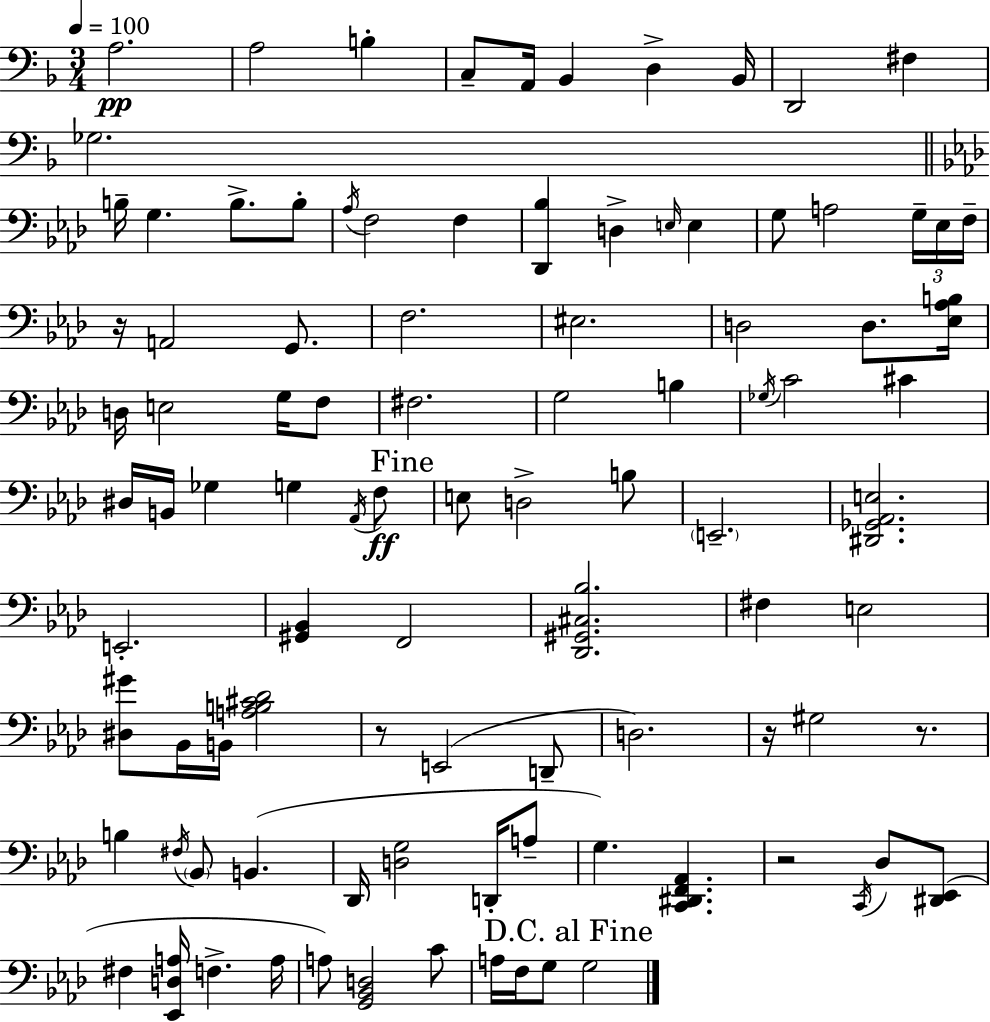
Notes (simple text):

A3/h. A3/h B3/q C3/e A2/s Bb2/q D3/q Bb2/s D2/h F#3/q Gb3/h. B3/s G3/q. B3/e. B3/e {Ab3/s} F3/h F3/q [Db2,Bb3]/q D3/q {E3/s} E3/q G3/e A3/h 3(G3/s Eb3/s F3/s) R/s A2/h G2/e. F3/h. E#3/h. D3/h D3/e. [Eb3,Ab3,B3]/s D3/s E3/h G3/s F3/e F#3/h. G3/h B3/q {Gb3/s} C4/h C#4/q D#3/s B2/s Gb3/q G3/q {Ab2/s} F3/e E3/e D3/h B3/e E2/h. [D#2,Gb2,Ab2,E3]/h. E2/h. [G#2,Bb2]/q F2/h [Db2,G#2,C#3,Bb3]/h. F#3/q E3/h [D#3,G#4]/e Bb2/s B2/s [A3,B3,C#4,Db4]/h R/e E2/h D2/e D3/h. R/s G#3/h R/e. B3/q {F#3/s} Bb2/e B2/q. Db2/s [D3,G3]/h D2/s A3/e G3/q. [C2,D#2,F2,Ab2]/q. R/h {C2/s} Db3/e [D#2,Eb2]/e F#3/q [Eb2,D3,A3]/s F3/q. A3/s A3/e [G2,Bb2,D3]/h C4/e A3/s F3/s G3/e G3/h